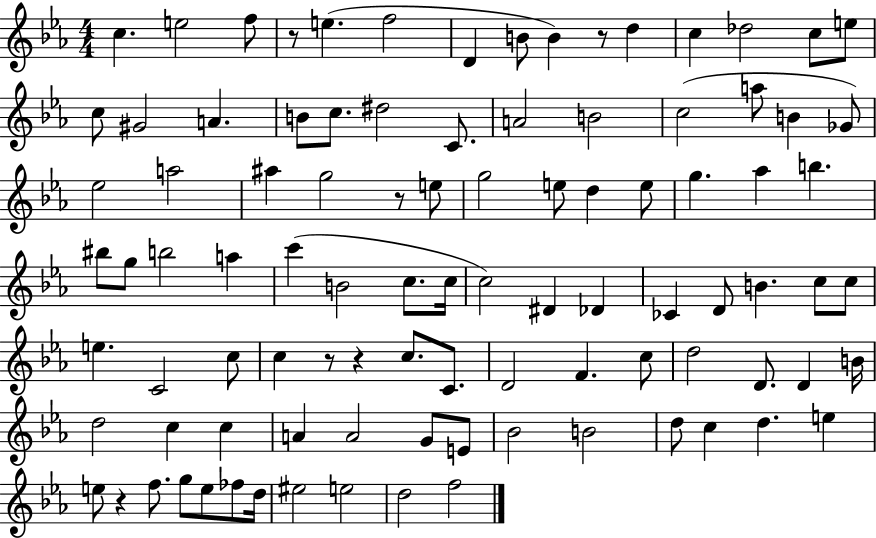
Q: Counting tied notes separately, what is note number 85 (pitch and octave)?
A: Fb5